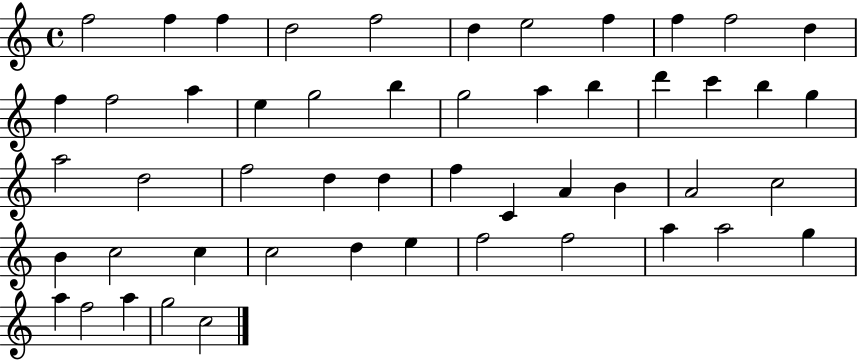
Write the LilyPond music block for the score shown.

{
  \clef treble
  \time 4/4
  \defaultTimeSignature
  \key c \major
  f''2 f''4 f''4 | d''2 f''2 | d''4 e''2 f''4 | f''4 f''2 d''4 | \break f''4 f''2 a''4 | e''4 g''2 b''4 | g''2 a''4 b''4 | d'''4 c'''4 b''4 g''4 | \break a''2 d''2 | f''2 d''4 d''4 | f''4 c'4 a'4 b'4 | a'2 c''2 | \break b'4 c''2 c''4 | c''2 d''4 e''4 | f''2 f''2 | a''4 a''2 g''4 | \break a''4 f''2 a''4 | g''2 c''2 | \bar "|."
}